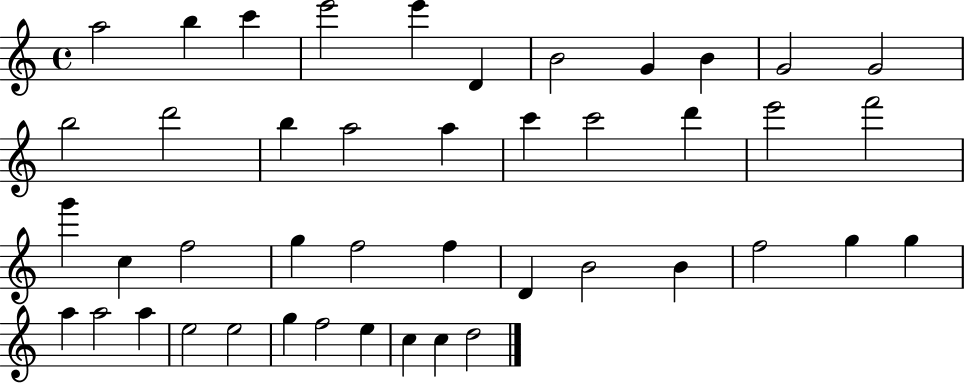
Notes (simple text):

A5/h B5/q C6/q E6/h E6/q D4/q B4/h G4/q B4/q G4/h G4/h B5/h D6/h B5/q A5/h A5/q C6/q C6/h D6/q E6/h F6/h G6/q C5/q F5/h G5/q F5/h F5/q D4/q B4/h B4/q F5/h G5/q G5/q A5/q A5/h A5/q E5/h E5/h G5/q F5/h E5/q C5/q C5/q D5/h